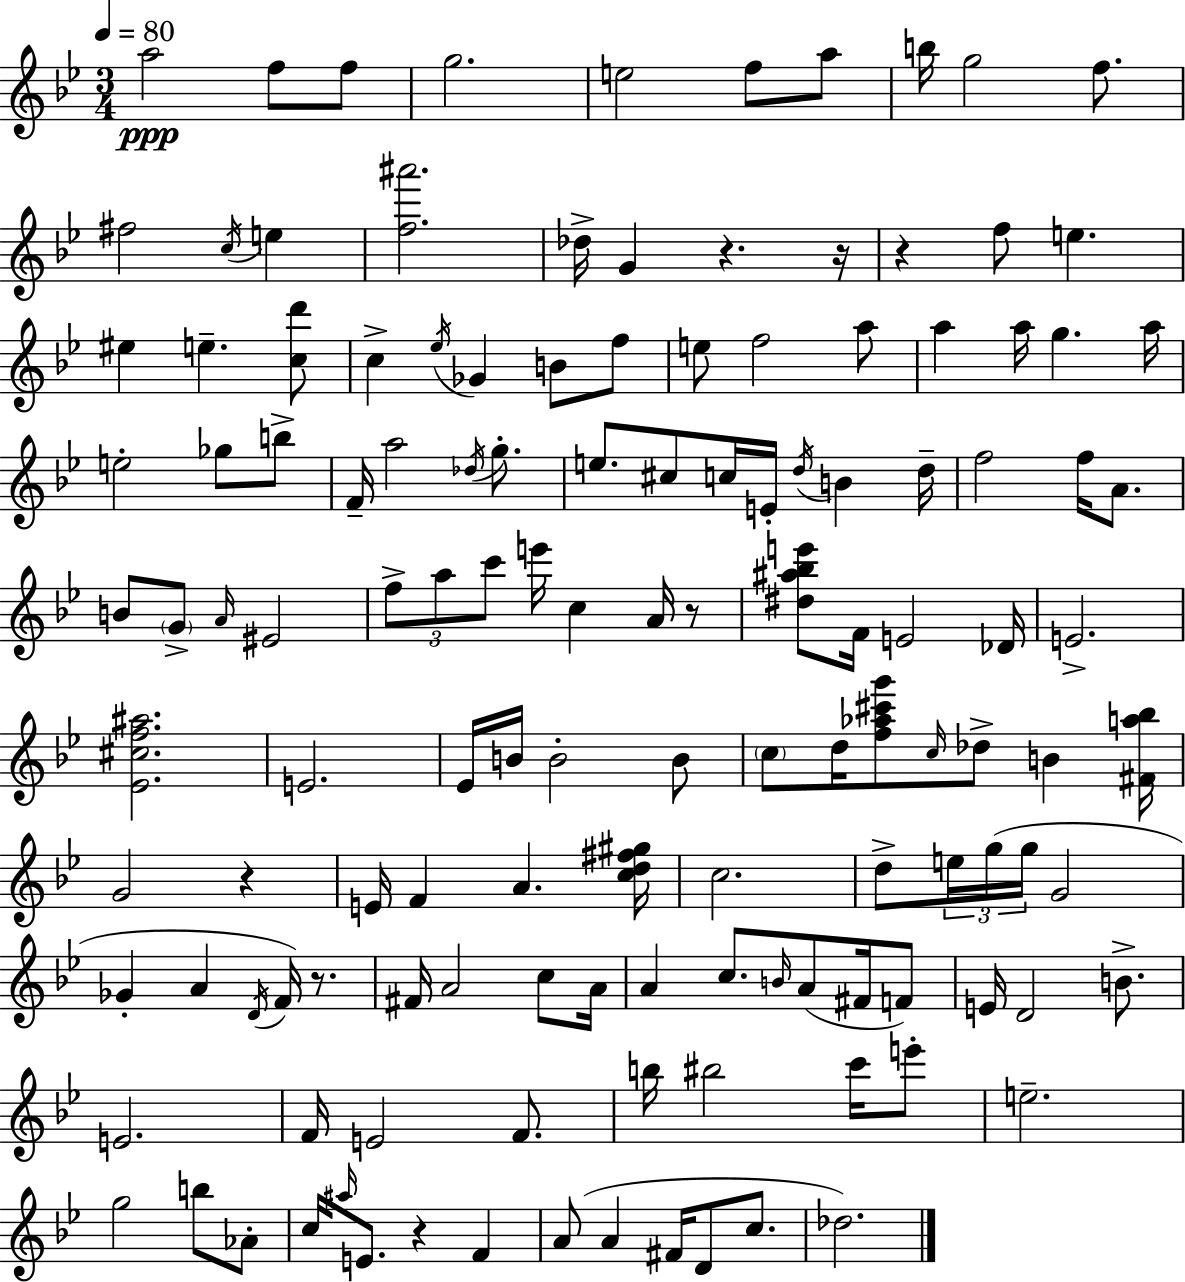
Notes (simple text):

A5/h F5/e F5/e G5/h. E5/h F5/e A5/e B5/s G5/h F5/e. F#5/h {C5/s} E5/q [F5,A#6]/h. Db5/s G4/q R/q. R/s R/q F5/e E5/q. E#5/q E5/q. [C5,D6]/e C5/q {Eb5/s} Gb4/q B4/e F5/e E5/e F5/h A5/e A5/q A5/s G5/q. A5/s E5/h Gb5/e B5/e F4/s A5/h {Db5/s} G5/e. E5/e. C#5/e C5/s E4/s {D5/s} B4/q D5/s F5/h F5/s A4/e. B4/e G4/e {A4/s} E#4/h 3(F5/e A5/e C6/e) E6/s C5/q A4/s R/e [D#5,A#5,Bb5,E6]/e F4/s E4/h Db4/s E4/h. [Eb4,C#5,F5,A#5]/h. E4/h. Eb4/s B4/s B4/h B4/e C5/e D5/s [F5,Ab5,C#6,G6]/e {C5/s} Db5/e B4/q [F#4,A5,Bb5]/s G4/h R/q E4/s F4/q A4/q. [C5,D5,F#5,G#5]/s C5/h. D5/e 3(E5/s G5/s G5/s) G4/h Gb4/q A4/q {D4/s} F4/s R/e. F#4/s A4/h C5/e A4/s A4/q C5/e. {B4/s} A4/e F#4/s F4/e E4/s D4/h B4/e. E4/h. F4/s E4/h F4/e. B5/s B#5/h C6/s E6/e E5/h. G5/h B5/e Ab4/e C5/s {A#5/s} E4/e. R/q F4/q A4/e A4/q F#4/s D4/e C5/e. Db5/h.